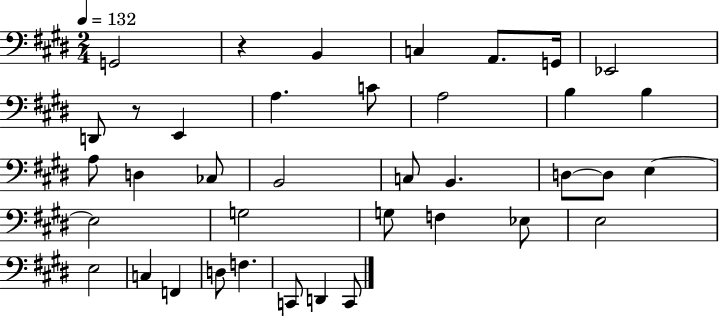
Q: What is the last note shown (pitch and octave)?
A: C2